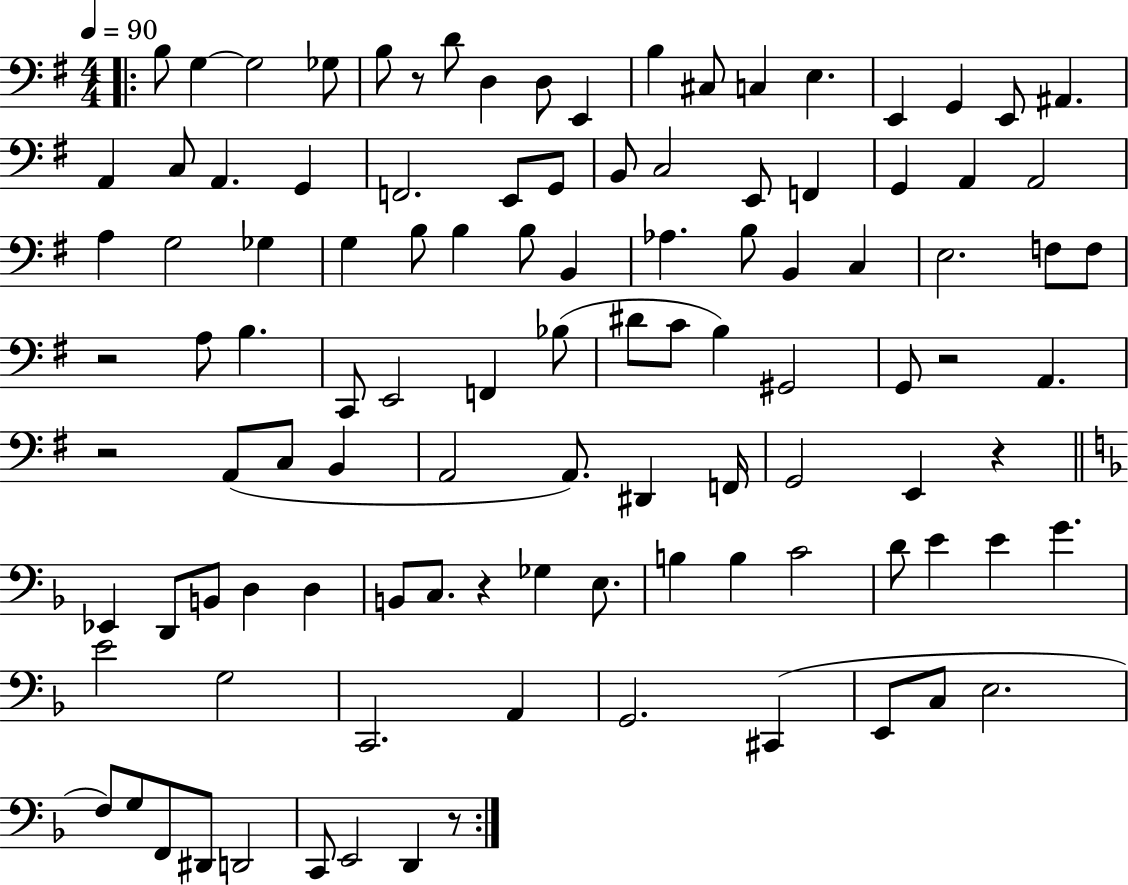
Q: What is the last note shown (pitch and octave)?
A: D2